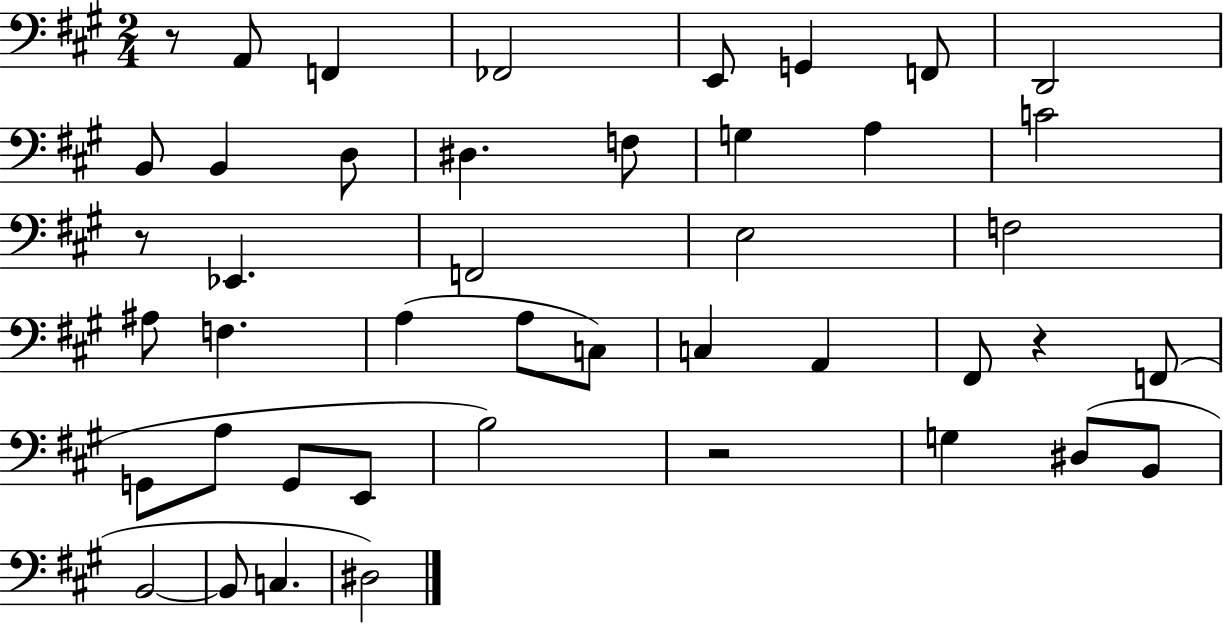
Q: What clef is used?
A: bass